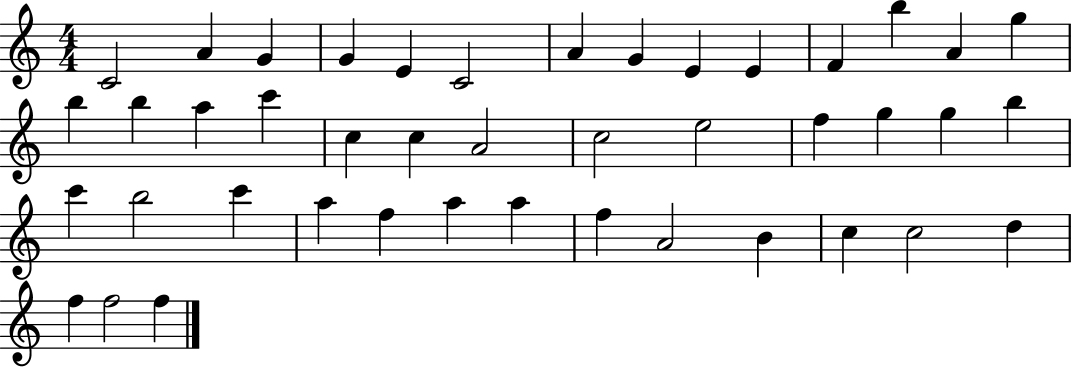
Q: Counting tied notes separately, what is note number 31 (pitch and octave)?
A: A5